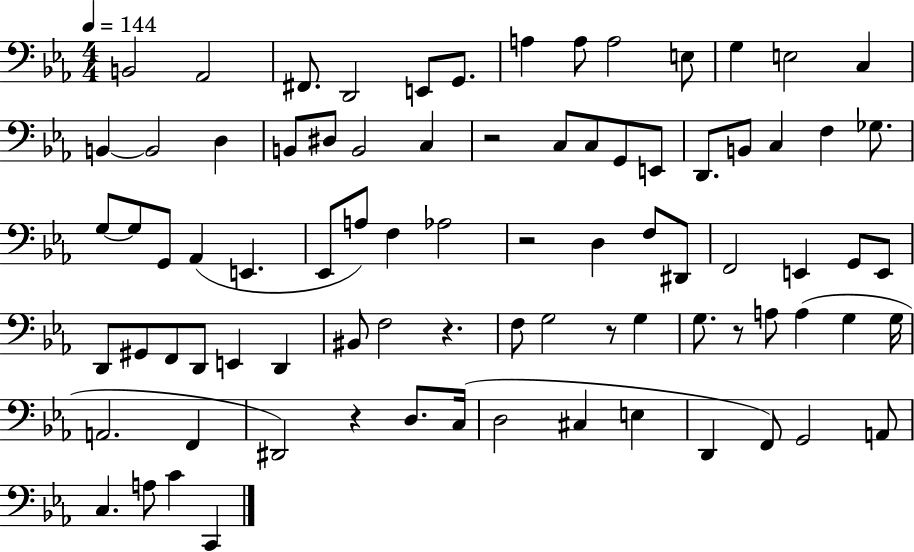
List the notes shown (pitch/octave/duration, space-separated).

B2/h Ab2/h F#2/e. D2/h E2/e G2/e. A3/q A3/e A3/h E3/e G3/q E3/h C3/q B2/q B2/h D3/q B2/e D#3/e B2/h C3/q R/h C3/e C3/e G2/e E2/e D2/e. B2/e C3/q F3/q Gb3/e. G3/e G3/e G2/e Ab2/q E2/q. Eb2/e A3/e F3/q Ab3/h R/h D3/q F3/e D#2/e F2/h E2/q G2/e E2/e D2/e G#2/e F2/e D2/e E2/q D2/q B#2/e F3/h R/q. F3/e G3/h R/e G3/q G3/e. R/e A3/e A3/q G3/q G3/s A2/h. F2/q D#2/h R/q D3/e. C3/s D3/h C#3/q E3/q D2/q F2/e G2/h A2/e C3/q. A3/e C4/q C2/q